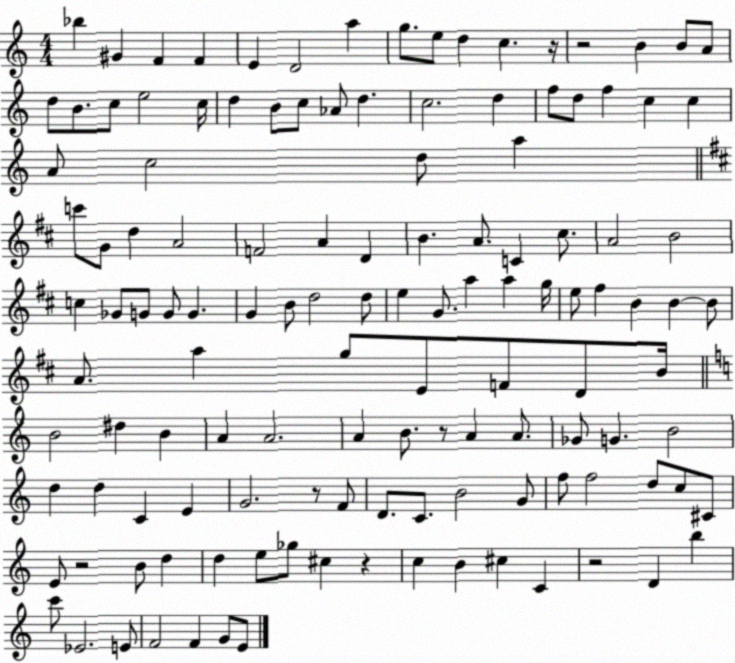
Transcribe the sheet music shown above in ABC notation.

X:1
T:
M:4/4
L:1/8
K:C
_b2 ^G2 F2 F2 | E2 D4 a2 | g3/2 e d2 c3 z/2 | z4 B2 B A |
d B3/2 c e4 c/2 | d2 B c _A d3 | c6 d2 | f d f2 c2 c2 |
A c4 d a2 ||
K:D
=c' G d2 A4 | =F4 A2 D2 | B3 A3/2 =C2 ^c3/2 | A4 B4 |
=c2 _G =G =G =G3 | G2 B d4 d | e2 G3/2 a2 a2 g/2 | e f2 B2 B2- B |
A3/2 a2 g E =F D B/2 ||
K:C
B4 ^d2 B2 | A2 A6 | A2 B3/2 z A2 A3/2 | _G =G3 B4 |
d2 d2 C2 E2 | G6 z F | D3/2 C3/2 B4 G | f f4 d c ^C |
E z4 B d2 | d2 e _g ^c2 z2 | c2 B2 ^c2 =C2 | z4 D2 b2 |
c' _E6 =E | F4 F2 G E |]